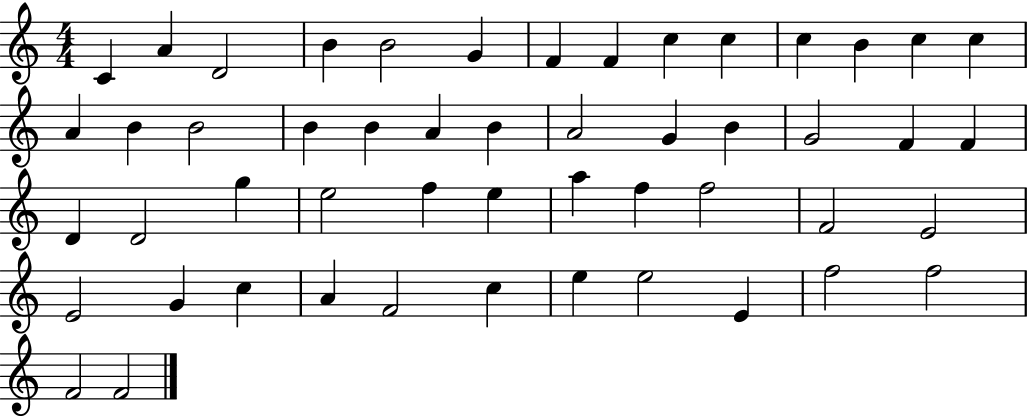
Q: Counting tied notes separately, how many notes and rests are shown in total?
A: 51